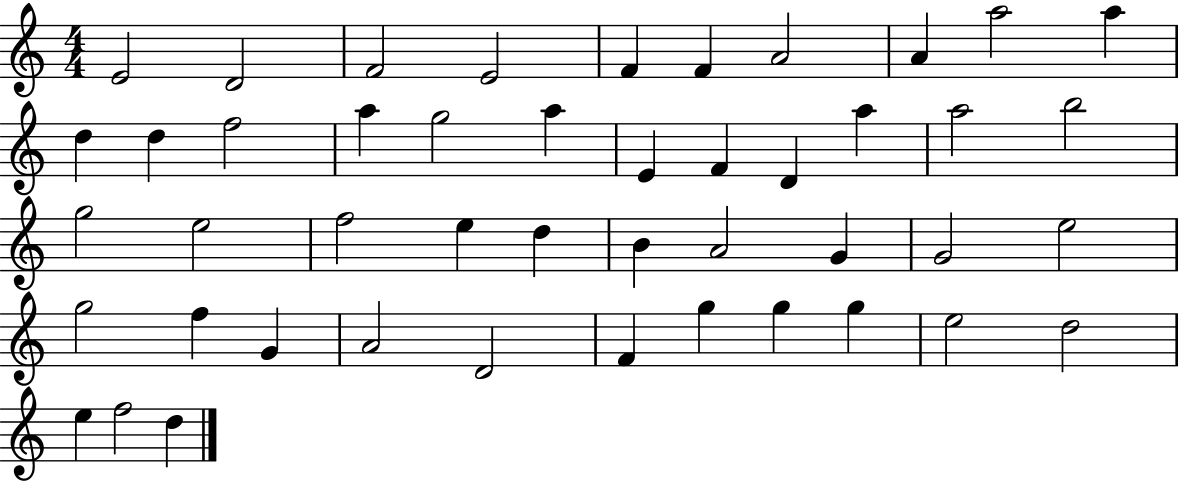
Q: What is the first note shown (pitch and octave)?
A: E4